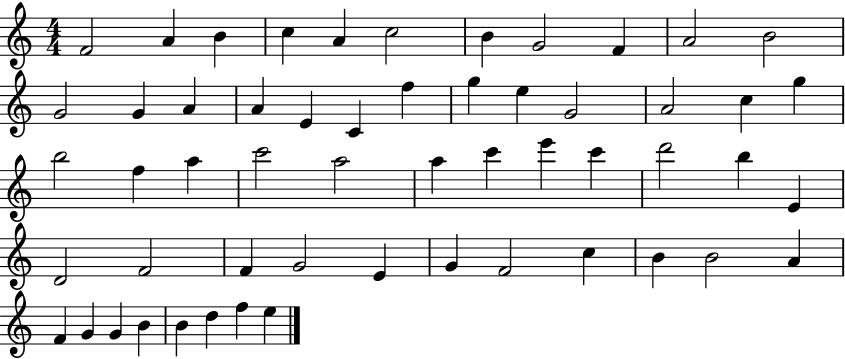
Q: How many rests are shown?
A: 0